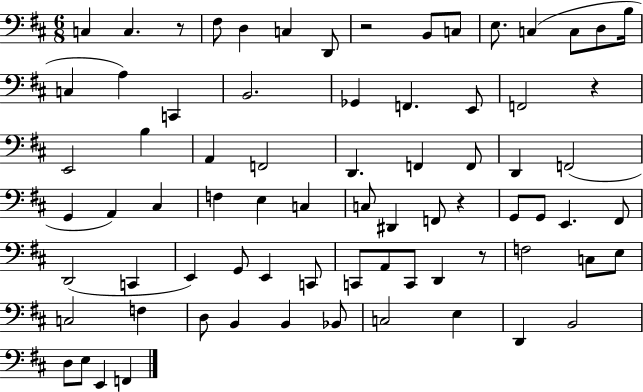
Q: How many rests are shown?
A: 5